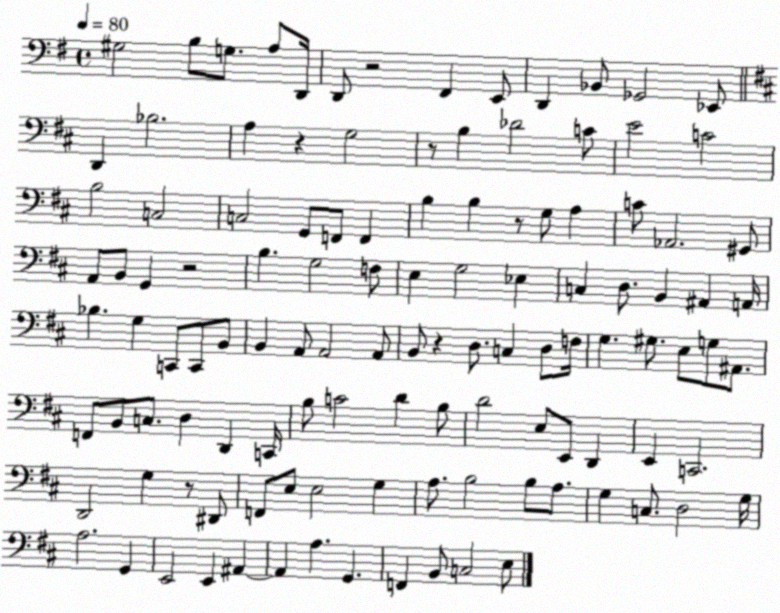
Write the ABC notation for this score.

X:1
T:
M:C
L:1/8
Q:1/4=80
K:G clef=bass
^G,4 B, =G,3/2 A, D,,/2 | D,, z4 F,,2 E,, | D,,2 _B,, _G,,4 _E,, ||
K:D clef=bass
D,,2 _B,6 | A,2 z2 G,4 | z B,2 _D4 =C | E4 =C4 |
B,4 =C,4 | =C,4 G,, =F,, =F,,2 | B,2 B,2 z G, A,2 | =C _A,,6 ^G,, |
A,, B,, G,,2 z4 | B,3 G,4 =F, | E,2 G,4 _E,2 | =C,2 D,3/2 B,,2 ^A,,2 =A,,/2 |
_B,3 G,2 =C,, =C,, =B,, | B,,2 A,, A,,4 A,, | B,, z2 D,3/2 =C,2 D, =F,/2 | G,3 ^G,3/2 E, =G, ^A,,3/2 |
=F,, B,, =C,3/2 D,2 D,,2 =C,,/2 | B, =C4 D2 B, | D4 E, E,, D,,2 | E,,2 =C,,6 |
D,,4 G,2 z ^D,, | =F,, E, E,4 G,2 | A,3/2 B,4 B, A,3/2 | G,2 =C,3/2 D,4 G,/2 |
A,6 G,,2 | E,,4 E,,2 ^A,,2- | ^A,,2 =A,3 G,,3 | =F,,2 B,, =C,4 E, |]